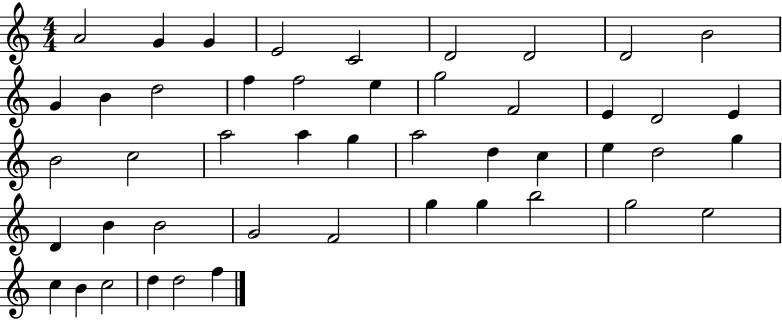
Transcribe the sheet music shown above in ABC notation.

X:1
T:
M:4/4
L:1/8
K:C
A4 G2 G2 | E4 C4 | D4 D4 | D4 B4 |
G2 B2 d4 | f2 f4 e2 | g4 F4 | E2 D4 E2 |
B4 c4 | a4 a2 g2 | a4 d2 c2 | e2 d4 g2 |
D2 B2 B4 | G4 F4 | g2 g2 b4 | g4 e4 |
c2 B2 c4 | d2 d4 f2 |]